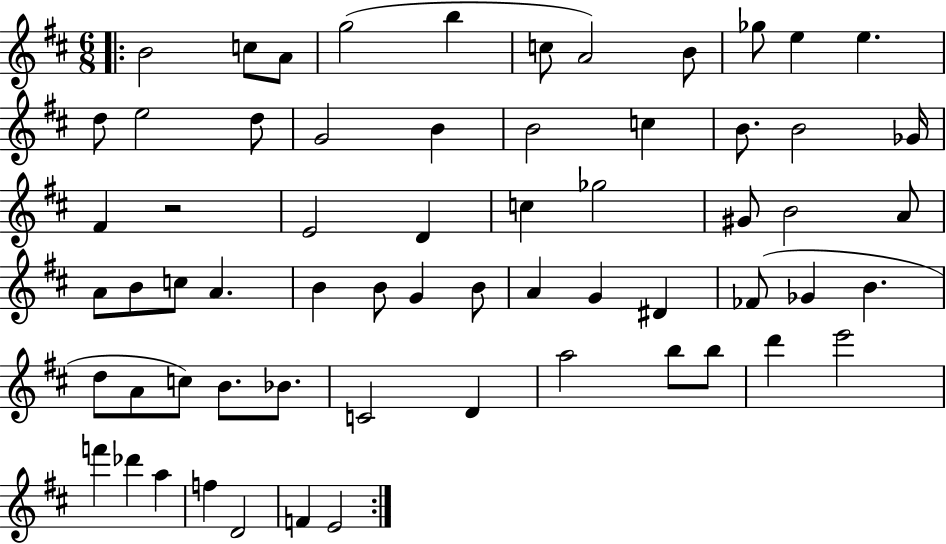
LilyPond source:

{
  \clef treble
  \numericTimeSignature
  \time 6/8
  \key d \major
  \repeat volta 2 { \bar ".|:" b'2 c''8 a'8 | g''2( b''4 | c''8 a'2) b'8 | ges''8 e''4 e''4. | \break d''8 e''2 d''8 | g'2 b'4 | b'2 c''4 | b'8. b'2 ges'16 | \break fis'4 r2 | e'2 d'4 | c''4 ges''2 | gis'8 b'2 a'8 | \break a'8 b'8 c''8 a'4. | b'4 b'8 g'4 b'8 | a'4 g'4 dis'4 | fes'8( ges'4 b'4. | \break d''8 a'8 c''8) b'8. bes'8. | c'2 d'4 | a''2 b''8 b''8 | d'''4 e'''2 | \break f'''4 des'''4 a''4 | f''4 d'2 | f'4 e'2 | }
}